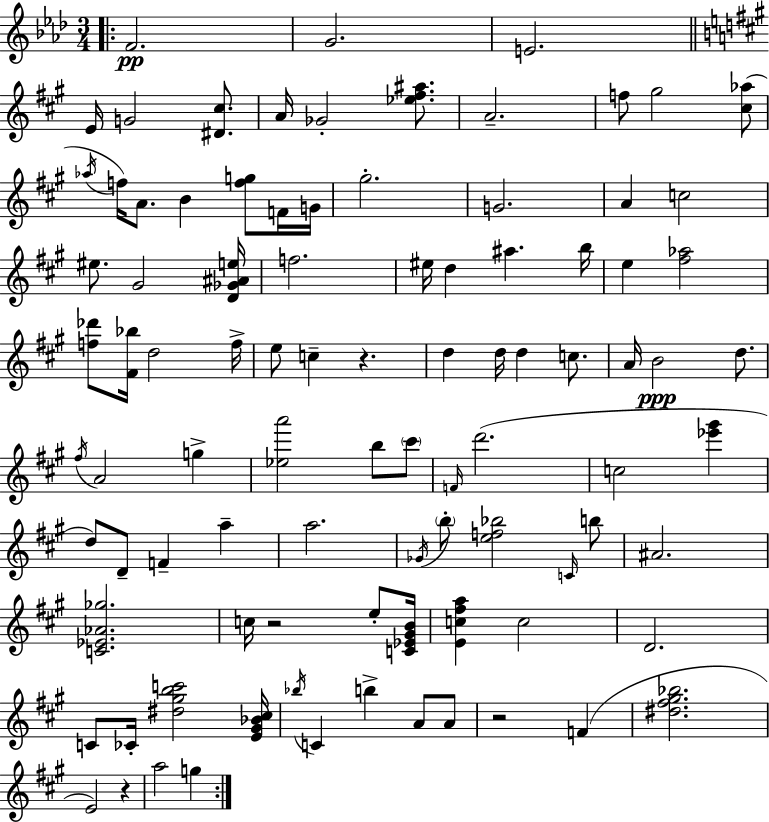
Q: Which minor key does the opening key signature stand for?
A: F minor